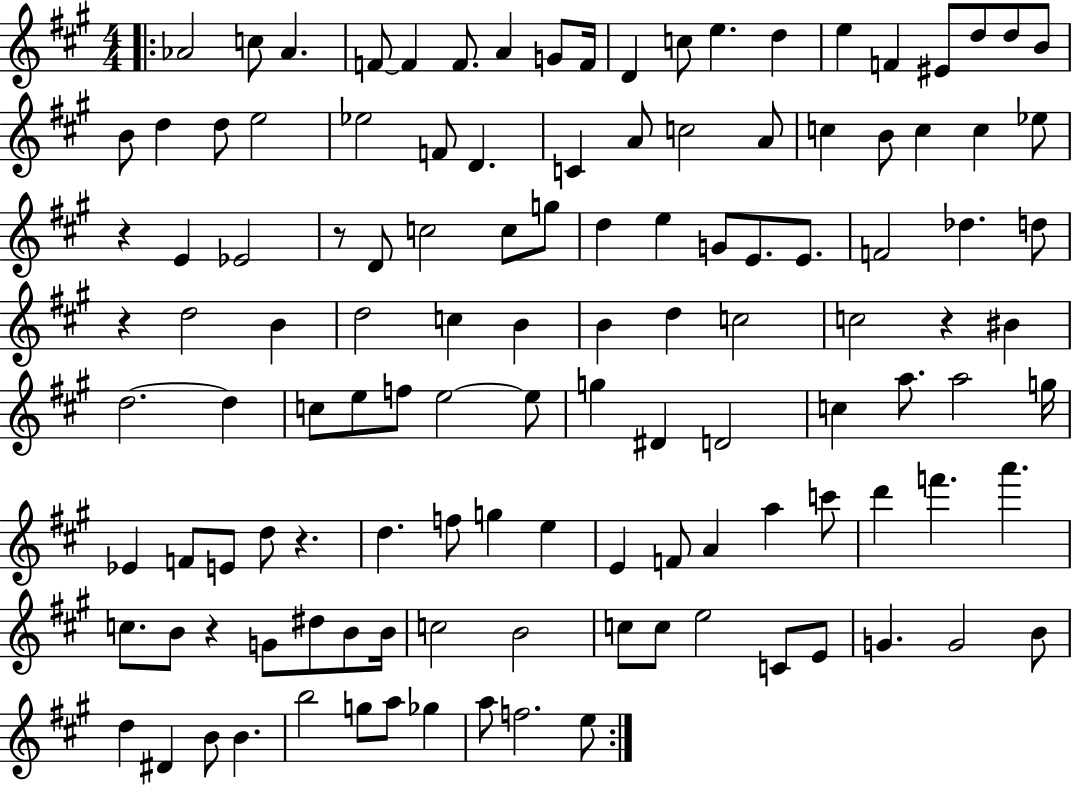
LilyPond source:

{
  \clef treble
  \numericTimeSignature
  \time 4/4
  \key a \major
  \repeat volta 2 { \bar ".|:" aes'2 c''8 aes'4. | f'8~ f'4 f'8. a'4 g'8 f'16 | d'4 c''8 e''4. d''4 | e''4 f'4 eis'8 d''8 d''8 b'8 | \break b'8 d''4 d''8 e''2 | ees''2 f'8 d'4. | c'4 a'8 c''2 a'8 | c''4 b'8 c''4 c''4 ees''8 | \break r4 e'4 ees'2 | r8 d'8 c''2 c''8 g''8 | d''4 e''4 g'8 e'8. e'8. | f'2 des''4. d''8 | \break r4 d''2 b'4 | d''2 c''4 b'4 | b'4 d''4 c''2 | c''2 r4 bis'4 | \break d''2.~ d''4 | c''8 e''8 f''8 e''2~ e''8 | g''4 dis'4 d'2 | c''4 a''8. a''2 g''16 | \break ees'4 f'8 e'8 d''8 r4. | d''4. f''8 g''4 e''4 | e'4 f'8 a'4 a''4 c'''8 | d'''4 f'''4. a'''4. | \break c''8. b'8 r4 g'8 dis''8 b'8 b'16 | c''2 b'2 | c''8 c''8 e''2 c'8 e'8 | g'4. g'2 b'8 | \break d''4 dis'4 b'8 b'4. | b''2 g''8 a''8 ges''4 | a''8 f''2. e''8 | }
}